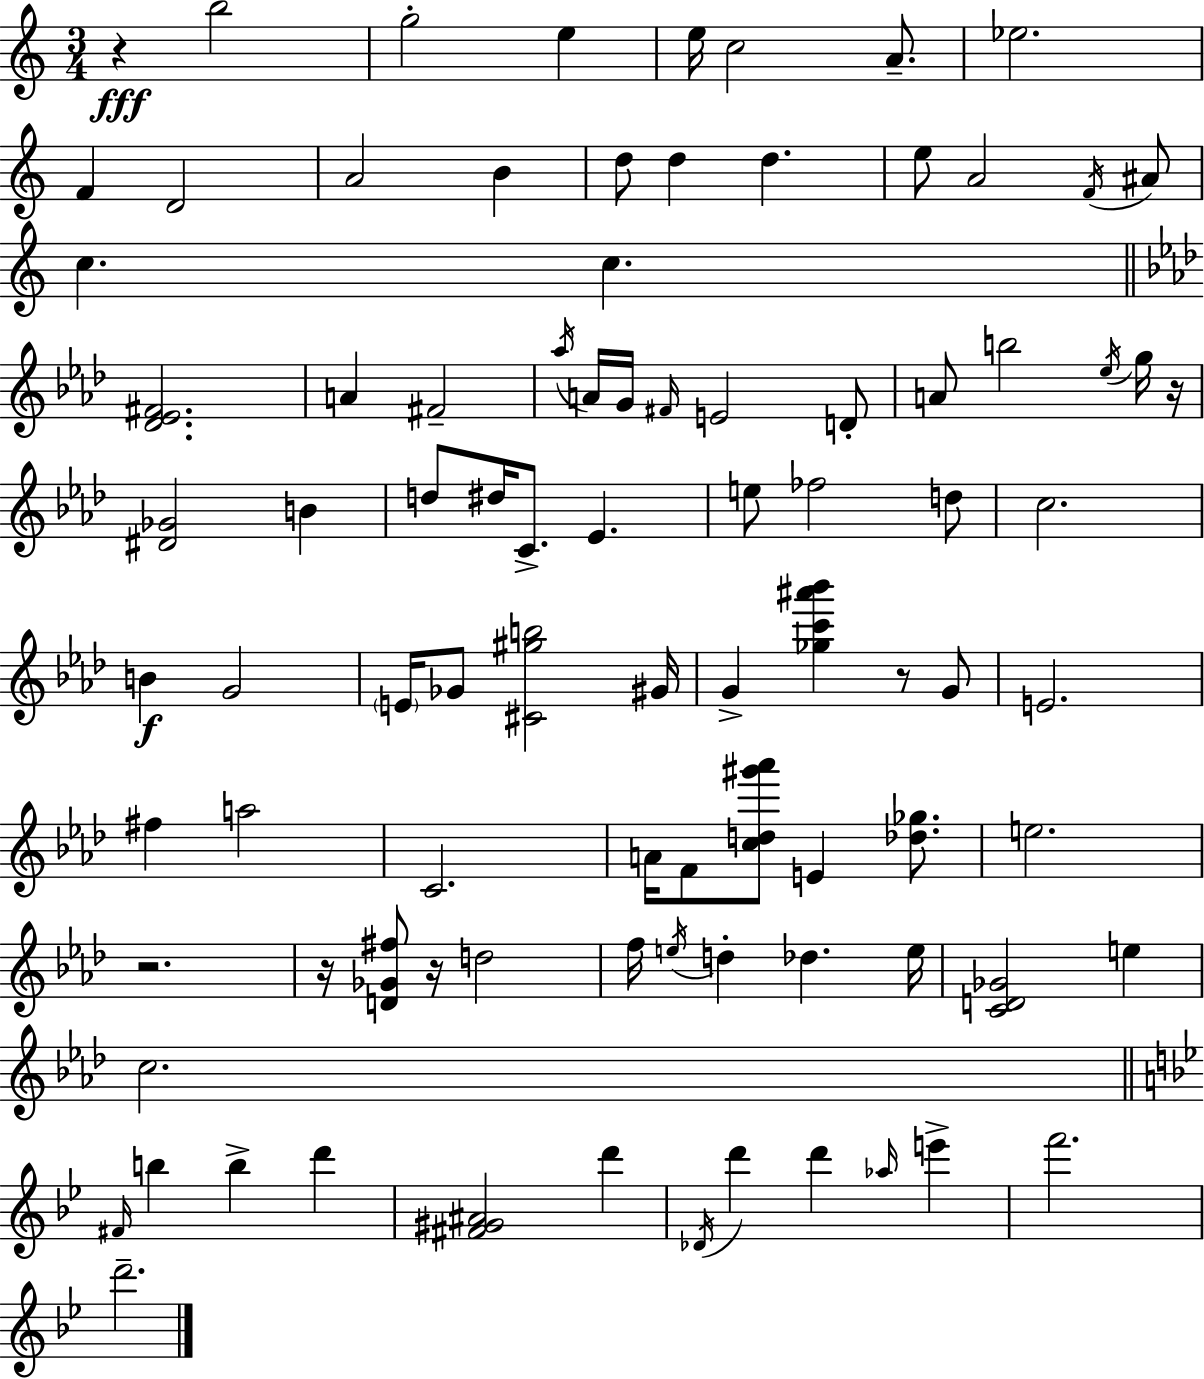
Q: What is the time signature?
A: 3/4